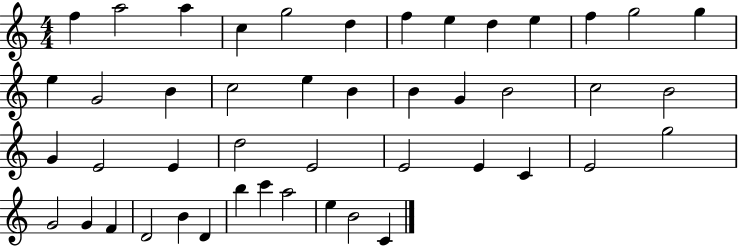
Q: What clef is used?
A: treble